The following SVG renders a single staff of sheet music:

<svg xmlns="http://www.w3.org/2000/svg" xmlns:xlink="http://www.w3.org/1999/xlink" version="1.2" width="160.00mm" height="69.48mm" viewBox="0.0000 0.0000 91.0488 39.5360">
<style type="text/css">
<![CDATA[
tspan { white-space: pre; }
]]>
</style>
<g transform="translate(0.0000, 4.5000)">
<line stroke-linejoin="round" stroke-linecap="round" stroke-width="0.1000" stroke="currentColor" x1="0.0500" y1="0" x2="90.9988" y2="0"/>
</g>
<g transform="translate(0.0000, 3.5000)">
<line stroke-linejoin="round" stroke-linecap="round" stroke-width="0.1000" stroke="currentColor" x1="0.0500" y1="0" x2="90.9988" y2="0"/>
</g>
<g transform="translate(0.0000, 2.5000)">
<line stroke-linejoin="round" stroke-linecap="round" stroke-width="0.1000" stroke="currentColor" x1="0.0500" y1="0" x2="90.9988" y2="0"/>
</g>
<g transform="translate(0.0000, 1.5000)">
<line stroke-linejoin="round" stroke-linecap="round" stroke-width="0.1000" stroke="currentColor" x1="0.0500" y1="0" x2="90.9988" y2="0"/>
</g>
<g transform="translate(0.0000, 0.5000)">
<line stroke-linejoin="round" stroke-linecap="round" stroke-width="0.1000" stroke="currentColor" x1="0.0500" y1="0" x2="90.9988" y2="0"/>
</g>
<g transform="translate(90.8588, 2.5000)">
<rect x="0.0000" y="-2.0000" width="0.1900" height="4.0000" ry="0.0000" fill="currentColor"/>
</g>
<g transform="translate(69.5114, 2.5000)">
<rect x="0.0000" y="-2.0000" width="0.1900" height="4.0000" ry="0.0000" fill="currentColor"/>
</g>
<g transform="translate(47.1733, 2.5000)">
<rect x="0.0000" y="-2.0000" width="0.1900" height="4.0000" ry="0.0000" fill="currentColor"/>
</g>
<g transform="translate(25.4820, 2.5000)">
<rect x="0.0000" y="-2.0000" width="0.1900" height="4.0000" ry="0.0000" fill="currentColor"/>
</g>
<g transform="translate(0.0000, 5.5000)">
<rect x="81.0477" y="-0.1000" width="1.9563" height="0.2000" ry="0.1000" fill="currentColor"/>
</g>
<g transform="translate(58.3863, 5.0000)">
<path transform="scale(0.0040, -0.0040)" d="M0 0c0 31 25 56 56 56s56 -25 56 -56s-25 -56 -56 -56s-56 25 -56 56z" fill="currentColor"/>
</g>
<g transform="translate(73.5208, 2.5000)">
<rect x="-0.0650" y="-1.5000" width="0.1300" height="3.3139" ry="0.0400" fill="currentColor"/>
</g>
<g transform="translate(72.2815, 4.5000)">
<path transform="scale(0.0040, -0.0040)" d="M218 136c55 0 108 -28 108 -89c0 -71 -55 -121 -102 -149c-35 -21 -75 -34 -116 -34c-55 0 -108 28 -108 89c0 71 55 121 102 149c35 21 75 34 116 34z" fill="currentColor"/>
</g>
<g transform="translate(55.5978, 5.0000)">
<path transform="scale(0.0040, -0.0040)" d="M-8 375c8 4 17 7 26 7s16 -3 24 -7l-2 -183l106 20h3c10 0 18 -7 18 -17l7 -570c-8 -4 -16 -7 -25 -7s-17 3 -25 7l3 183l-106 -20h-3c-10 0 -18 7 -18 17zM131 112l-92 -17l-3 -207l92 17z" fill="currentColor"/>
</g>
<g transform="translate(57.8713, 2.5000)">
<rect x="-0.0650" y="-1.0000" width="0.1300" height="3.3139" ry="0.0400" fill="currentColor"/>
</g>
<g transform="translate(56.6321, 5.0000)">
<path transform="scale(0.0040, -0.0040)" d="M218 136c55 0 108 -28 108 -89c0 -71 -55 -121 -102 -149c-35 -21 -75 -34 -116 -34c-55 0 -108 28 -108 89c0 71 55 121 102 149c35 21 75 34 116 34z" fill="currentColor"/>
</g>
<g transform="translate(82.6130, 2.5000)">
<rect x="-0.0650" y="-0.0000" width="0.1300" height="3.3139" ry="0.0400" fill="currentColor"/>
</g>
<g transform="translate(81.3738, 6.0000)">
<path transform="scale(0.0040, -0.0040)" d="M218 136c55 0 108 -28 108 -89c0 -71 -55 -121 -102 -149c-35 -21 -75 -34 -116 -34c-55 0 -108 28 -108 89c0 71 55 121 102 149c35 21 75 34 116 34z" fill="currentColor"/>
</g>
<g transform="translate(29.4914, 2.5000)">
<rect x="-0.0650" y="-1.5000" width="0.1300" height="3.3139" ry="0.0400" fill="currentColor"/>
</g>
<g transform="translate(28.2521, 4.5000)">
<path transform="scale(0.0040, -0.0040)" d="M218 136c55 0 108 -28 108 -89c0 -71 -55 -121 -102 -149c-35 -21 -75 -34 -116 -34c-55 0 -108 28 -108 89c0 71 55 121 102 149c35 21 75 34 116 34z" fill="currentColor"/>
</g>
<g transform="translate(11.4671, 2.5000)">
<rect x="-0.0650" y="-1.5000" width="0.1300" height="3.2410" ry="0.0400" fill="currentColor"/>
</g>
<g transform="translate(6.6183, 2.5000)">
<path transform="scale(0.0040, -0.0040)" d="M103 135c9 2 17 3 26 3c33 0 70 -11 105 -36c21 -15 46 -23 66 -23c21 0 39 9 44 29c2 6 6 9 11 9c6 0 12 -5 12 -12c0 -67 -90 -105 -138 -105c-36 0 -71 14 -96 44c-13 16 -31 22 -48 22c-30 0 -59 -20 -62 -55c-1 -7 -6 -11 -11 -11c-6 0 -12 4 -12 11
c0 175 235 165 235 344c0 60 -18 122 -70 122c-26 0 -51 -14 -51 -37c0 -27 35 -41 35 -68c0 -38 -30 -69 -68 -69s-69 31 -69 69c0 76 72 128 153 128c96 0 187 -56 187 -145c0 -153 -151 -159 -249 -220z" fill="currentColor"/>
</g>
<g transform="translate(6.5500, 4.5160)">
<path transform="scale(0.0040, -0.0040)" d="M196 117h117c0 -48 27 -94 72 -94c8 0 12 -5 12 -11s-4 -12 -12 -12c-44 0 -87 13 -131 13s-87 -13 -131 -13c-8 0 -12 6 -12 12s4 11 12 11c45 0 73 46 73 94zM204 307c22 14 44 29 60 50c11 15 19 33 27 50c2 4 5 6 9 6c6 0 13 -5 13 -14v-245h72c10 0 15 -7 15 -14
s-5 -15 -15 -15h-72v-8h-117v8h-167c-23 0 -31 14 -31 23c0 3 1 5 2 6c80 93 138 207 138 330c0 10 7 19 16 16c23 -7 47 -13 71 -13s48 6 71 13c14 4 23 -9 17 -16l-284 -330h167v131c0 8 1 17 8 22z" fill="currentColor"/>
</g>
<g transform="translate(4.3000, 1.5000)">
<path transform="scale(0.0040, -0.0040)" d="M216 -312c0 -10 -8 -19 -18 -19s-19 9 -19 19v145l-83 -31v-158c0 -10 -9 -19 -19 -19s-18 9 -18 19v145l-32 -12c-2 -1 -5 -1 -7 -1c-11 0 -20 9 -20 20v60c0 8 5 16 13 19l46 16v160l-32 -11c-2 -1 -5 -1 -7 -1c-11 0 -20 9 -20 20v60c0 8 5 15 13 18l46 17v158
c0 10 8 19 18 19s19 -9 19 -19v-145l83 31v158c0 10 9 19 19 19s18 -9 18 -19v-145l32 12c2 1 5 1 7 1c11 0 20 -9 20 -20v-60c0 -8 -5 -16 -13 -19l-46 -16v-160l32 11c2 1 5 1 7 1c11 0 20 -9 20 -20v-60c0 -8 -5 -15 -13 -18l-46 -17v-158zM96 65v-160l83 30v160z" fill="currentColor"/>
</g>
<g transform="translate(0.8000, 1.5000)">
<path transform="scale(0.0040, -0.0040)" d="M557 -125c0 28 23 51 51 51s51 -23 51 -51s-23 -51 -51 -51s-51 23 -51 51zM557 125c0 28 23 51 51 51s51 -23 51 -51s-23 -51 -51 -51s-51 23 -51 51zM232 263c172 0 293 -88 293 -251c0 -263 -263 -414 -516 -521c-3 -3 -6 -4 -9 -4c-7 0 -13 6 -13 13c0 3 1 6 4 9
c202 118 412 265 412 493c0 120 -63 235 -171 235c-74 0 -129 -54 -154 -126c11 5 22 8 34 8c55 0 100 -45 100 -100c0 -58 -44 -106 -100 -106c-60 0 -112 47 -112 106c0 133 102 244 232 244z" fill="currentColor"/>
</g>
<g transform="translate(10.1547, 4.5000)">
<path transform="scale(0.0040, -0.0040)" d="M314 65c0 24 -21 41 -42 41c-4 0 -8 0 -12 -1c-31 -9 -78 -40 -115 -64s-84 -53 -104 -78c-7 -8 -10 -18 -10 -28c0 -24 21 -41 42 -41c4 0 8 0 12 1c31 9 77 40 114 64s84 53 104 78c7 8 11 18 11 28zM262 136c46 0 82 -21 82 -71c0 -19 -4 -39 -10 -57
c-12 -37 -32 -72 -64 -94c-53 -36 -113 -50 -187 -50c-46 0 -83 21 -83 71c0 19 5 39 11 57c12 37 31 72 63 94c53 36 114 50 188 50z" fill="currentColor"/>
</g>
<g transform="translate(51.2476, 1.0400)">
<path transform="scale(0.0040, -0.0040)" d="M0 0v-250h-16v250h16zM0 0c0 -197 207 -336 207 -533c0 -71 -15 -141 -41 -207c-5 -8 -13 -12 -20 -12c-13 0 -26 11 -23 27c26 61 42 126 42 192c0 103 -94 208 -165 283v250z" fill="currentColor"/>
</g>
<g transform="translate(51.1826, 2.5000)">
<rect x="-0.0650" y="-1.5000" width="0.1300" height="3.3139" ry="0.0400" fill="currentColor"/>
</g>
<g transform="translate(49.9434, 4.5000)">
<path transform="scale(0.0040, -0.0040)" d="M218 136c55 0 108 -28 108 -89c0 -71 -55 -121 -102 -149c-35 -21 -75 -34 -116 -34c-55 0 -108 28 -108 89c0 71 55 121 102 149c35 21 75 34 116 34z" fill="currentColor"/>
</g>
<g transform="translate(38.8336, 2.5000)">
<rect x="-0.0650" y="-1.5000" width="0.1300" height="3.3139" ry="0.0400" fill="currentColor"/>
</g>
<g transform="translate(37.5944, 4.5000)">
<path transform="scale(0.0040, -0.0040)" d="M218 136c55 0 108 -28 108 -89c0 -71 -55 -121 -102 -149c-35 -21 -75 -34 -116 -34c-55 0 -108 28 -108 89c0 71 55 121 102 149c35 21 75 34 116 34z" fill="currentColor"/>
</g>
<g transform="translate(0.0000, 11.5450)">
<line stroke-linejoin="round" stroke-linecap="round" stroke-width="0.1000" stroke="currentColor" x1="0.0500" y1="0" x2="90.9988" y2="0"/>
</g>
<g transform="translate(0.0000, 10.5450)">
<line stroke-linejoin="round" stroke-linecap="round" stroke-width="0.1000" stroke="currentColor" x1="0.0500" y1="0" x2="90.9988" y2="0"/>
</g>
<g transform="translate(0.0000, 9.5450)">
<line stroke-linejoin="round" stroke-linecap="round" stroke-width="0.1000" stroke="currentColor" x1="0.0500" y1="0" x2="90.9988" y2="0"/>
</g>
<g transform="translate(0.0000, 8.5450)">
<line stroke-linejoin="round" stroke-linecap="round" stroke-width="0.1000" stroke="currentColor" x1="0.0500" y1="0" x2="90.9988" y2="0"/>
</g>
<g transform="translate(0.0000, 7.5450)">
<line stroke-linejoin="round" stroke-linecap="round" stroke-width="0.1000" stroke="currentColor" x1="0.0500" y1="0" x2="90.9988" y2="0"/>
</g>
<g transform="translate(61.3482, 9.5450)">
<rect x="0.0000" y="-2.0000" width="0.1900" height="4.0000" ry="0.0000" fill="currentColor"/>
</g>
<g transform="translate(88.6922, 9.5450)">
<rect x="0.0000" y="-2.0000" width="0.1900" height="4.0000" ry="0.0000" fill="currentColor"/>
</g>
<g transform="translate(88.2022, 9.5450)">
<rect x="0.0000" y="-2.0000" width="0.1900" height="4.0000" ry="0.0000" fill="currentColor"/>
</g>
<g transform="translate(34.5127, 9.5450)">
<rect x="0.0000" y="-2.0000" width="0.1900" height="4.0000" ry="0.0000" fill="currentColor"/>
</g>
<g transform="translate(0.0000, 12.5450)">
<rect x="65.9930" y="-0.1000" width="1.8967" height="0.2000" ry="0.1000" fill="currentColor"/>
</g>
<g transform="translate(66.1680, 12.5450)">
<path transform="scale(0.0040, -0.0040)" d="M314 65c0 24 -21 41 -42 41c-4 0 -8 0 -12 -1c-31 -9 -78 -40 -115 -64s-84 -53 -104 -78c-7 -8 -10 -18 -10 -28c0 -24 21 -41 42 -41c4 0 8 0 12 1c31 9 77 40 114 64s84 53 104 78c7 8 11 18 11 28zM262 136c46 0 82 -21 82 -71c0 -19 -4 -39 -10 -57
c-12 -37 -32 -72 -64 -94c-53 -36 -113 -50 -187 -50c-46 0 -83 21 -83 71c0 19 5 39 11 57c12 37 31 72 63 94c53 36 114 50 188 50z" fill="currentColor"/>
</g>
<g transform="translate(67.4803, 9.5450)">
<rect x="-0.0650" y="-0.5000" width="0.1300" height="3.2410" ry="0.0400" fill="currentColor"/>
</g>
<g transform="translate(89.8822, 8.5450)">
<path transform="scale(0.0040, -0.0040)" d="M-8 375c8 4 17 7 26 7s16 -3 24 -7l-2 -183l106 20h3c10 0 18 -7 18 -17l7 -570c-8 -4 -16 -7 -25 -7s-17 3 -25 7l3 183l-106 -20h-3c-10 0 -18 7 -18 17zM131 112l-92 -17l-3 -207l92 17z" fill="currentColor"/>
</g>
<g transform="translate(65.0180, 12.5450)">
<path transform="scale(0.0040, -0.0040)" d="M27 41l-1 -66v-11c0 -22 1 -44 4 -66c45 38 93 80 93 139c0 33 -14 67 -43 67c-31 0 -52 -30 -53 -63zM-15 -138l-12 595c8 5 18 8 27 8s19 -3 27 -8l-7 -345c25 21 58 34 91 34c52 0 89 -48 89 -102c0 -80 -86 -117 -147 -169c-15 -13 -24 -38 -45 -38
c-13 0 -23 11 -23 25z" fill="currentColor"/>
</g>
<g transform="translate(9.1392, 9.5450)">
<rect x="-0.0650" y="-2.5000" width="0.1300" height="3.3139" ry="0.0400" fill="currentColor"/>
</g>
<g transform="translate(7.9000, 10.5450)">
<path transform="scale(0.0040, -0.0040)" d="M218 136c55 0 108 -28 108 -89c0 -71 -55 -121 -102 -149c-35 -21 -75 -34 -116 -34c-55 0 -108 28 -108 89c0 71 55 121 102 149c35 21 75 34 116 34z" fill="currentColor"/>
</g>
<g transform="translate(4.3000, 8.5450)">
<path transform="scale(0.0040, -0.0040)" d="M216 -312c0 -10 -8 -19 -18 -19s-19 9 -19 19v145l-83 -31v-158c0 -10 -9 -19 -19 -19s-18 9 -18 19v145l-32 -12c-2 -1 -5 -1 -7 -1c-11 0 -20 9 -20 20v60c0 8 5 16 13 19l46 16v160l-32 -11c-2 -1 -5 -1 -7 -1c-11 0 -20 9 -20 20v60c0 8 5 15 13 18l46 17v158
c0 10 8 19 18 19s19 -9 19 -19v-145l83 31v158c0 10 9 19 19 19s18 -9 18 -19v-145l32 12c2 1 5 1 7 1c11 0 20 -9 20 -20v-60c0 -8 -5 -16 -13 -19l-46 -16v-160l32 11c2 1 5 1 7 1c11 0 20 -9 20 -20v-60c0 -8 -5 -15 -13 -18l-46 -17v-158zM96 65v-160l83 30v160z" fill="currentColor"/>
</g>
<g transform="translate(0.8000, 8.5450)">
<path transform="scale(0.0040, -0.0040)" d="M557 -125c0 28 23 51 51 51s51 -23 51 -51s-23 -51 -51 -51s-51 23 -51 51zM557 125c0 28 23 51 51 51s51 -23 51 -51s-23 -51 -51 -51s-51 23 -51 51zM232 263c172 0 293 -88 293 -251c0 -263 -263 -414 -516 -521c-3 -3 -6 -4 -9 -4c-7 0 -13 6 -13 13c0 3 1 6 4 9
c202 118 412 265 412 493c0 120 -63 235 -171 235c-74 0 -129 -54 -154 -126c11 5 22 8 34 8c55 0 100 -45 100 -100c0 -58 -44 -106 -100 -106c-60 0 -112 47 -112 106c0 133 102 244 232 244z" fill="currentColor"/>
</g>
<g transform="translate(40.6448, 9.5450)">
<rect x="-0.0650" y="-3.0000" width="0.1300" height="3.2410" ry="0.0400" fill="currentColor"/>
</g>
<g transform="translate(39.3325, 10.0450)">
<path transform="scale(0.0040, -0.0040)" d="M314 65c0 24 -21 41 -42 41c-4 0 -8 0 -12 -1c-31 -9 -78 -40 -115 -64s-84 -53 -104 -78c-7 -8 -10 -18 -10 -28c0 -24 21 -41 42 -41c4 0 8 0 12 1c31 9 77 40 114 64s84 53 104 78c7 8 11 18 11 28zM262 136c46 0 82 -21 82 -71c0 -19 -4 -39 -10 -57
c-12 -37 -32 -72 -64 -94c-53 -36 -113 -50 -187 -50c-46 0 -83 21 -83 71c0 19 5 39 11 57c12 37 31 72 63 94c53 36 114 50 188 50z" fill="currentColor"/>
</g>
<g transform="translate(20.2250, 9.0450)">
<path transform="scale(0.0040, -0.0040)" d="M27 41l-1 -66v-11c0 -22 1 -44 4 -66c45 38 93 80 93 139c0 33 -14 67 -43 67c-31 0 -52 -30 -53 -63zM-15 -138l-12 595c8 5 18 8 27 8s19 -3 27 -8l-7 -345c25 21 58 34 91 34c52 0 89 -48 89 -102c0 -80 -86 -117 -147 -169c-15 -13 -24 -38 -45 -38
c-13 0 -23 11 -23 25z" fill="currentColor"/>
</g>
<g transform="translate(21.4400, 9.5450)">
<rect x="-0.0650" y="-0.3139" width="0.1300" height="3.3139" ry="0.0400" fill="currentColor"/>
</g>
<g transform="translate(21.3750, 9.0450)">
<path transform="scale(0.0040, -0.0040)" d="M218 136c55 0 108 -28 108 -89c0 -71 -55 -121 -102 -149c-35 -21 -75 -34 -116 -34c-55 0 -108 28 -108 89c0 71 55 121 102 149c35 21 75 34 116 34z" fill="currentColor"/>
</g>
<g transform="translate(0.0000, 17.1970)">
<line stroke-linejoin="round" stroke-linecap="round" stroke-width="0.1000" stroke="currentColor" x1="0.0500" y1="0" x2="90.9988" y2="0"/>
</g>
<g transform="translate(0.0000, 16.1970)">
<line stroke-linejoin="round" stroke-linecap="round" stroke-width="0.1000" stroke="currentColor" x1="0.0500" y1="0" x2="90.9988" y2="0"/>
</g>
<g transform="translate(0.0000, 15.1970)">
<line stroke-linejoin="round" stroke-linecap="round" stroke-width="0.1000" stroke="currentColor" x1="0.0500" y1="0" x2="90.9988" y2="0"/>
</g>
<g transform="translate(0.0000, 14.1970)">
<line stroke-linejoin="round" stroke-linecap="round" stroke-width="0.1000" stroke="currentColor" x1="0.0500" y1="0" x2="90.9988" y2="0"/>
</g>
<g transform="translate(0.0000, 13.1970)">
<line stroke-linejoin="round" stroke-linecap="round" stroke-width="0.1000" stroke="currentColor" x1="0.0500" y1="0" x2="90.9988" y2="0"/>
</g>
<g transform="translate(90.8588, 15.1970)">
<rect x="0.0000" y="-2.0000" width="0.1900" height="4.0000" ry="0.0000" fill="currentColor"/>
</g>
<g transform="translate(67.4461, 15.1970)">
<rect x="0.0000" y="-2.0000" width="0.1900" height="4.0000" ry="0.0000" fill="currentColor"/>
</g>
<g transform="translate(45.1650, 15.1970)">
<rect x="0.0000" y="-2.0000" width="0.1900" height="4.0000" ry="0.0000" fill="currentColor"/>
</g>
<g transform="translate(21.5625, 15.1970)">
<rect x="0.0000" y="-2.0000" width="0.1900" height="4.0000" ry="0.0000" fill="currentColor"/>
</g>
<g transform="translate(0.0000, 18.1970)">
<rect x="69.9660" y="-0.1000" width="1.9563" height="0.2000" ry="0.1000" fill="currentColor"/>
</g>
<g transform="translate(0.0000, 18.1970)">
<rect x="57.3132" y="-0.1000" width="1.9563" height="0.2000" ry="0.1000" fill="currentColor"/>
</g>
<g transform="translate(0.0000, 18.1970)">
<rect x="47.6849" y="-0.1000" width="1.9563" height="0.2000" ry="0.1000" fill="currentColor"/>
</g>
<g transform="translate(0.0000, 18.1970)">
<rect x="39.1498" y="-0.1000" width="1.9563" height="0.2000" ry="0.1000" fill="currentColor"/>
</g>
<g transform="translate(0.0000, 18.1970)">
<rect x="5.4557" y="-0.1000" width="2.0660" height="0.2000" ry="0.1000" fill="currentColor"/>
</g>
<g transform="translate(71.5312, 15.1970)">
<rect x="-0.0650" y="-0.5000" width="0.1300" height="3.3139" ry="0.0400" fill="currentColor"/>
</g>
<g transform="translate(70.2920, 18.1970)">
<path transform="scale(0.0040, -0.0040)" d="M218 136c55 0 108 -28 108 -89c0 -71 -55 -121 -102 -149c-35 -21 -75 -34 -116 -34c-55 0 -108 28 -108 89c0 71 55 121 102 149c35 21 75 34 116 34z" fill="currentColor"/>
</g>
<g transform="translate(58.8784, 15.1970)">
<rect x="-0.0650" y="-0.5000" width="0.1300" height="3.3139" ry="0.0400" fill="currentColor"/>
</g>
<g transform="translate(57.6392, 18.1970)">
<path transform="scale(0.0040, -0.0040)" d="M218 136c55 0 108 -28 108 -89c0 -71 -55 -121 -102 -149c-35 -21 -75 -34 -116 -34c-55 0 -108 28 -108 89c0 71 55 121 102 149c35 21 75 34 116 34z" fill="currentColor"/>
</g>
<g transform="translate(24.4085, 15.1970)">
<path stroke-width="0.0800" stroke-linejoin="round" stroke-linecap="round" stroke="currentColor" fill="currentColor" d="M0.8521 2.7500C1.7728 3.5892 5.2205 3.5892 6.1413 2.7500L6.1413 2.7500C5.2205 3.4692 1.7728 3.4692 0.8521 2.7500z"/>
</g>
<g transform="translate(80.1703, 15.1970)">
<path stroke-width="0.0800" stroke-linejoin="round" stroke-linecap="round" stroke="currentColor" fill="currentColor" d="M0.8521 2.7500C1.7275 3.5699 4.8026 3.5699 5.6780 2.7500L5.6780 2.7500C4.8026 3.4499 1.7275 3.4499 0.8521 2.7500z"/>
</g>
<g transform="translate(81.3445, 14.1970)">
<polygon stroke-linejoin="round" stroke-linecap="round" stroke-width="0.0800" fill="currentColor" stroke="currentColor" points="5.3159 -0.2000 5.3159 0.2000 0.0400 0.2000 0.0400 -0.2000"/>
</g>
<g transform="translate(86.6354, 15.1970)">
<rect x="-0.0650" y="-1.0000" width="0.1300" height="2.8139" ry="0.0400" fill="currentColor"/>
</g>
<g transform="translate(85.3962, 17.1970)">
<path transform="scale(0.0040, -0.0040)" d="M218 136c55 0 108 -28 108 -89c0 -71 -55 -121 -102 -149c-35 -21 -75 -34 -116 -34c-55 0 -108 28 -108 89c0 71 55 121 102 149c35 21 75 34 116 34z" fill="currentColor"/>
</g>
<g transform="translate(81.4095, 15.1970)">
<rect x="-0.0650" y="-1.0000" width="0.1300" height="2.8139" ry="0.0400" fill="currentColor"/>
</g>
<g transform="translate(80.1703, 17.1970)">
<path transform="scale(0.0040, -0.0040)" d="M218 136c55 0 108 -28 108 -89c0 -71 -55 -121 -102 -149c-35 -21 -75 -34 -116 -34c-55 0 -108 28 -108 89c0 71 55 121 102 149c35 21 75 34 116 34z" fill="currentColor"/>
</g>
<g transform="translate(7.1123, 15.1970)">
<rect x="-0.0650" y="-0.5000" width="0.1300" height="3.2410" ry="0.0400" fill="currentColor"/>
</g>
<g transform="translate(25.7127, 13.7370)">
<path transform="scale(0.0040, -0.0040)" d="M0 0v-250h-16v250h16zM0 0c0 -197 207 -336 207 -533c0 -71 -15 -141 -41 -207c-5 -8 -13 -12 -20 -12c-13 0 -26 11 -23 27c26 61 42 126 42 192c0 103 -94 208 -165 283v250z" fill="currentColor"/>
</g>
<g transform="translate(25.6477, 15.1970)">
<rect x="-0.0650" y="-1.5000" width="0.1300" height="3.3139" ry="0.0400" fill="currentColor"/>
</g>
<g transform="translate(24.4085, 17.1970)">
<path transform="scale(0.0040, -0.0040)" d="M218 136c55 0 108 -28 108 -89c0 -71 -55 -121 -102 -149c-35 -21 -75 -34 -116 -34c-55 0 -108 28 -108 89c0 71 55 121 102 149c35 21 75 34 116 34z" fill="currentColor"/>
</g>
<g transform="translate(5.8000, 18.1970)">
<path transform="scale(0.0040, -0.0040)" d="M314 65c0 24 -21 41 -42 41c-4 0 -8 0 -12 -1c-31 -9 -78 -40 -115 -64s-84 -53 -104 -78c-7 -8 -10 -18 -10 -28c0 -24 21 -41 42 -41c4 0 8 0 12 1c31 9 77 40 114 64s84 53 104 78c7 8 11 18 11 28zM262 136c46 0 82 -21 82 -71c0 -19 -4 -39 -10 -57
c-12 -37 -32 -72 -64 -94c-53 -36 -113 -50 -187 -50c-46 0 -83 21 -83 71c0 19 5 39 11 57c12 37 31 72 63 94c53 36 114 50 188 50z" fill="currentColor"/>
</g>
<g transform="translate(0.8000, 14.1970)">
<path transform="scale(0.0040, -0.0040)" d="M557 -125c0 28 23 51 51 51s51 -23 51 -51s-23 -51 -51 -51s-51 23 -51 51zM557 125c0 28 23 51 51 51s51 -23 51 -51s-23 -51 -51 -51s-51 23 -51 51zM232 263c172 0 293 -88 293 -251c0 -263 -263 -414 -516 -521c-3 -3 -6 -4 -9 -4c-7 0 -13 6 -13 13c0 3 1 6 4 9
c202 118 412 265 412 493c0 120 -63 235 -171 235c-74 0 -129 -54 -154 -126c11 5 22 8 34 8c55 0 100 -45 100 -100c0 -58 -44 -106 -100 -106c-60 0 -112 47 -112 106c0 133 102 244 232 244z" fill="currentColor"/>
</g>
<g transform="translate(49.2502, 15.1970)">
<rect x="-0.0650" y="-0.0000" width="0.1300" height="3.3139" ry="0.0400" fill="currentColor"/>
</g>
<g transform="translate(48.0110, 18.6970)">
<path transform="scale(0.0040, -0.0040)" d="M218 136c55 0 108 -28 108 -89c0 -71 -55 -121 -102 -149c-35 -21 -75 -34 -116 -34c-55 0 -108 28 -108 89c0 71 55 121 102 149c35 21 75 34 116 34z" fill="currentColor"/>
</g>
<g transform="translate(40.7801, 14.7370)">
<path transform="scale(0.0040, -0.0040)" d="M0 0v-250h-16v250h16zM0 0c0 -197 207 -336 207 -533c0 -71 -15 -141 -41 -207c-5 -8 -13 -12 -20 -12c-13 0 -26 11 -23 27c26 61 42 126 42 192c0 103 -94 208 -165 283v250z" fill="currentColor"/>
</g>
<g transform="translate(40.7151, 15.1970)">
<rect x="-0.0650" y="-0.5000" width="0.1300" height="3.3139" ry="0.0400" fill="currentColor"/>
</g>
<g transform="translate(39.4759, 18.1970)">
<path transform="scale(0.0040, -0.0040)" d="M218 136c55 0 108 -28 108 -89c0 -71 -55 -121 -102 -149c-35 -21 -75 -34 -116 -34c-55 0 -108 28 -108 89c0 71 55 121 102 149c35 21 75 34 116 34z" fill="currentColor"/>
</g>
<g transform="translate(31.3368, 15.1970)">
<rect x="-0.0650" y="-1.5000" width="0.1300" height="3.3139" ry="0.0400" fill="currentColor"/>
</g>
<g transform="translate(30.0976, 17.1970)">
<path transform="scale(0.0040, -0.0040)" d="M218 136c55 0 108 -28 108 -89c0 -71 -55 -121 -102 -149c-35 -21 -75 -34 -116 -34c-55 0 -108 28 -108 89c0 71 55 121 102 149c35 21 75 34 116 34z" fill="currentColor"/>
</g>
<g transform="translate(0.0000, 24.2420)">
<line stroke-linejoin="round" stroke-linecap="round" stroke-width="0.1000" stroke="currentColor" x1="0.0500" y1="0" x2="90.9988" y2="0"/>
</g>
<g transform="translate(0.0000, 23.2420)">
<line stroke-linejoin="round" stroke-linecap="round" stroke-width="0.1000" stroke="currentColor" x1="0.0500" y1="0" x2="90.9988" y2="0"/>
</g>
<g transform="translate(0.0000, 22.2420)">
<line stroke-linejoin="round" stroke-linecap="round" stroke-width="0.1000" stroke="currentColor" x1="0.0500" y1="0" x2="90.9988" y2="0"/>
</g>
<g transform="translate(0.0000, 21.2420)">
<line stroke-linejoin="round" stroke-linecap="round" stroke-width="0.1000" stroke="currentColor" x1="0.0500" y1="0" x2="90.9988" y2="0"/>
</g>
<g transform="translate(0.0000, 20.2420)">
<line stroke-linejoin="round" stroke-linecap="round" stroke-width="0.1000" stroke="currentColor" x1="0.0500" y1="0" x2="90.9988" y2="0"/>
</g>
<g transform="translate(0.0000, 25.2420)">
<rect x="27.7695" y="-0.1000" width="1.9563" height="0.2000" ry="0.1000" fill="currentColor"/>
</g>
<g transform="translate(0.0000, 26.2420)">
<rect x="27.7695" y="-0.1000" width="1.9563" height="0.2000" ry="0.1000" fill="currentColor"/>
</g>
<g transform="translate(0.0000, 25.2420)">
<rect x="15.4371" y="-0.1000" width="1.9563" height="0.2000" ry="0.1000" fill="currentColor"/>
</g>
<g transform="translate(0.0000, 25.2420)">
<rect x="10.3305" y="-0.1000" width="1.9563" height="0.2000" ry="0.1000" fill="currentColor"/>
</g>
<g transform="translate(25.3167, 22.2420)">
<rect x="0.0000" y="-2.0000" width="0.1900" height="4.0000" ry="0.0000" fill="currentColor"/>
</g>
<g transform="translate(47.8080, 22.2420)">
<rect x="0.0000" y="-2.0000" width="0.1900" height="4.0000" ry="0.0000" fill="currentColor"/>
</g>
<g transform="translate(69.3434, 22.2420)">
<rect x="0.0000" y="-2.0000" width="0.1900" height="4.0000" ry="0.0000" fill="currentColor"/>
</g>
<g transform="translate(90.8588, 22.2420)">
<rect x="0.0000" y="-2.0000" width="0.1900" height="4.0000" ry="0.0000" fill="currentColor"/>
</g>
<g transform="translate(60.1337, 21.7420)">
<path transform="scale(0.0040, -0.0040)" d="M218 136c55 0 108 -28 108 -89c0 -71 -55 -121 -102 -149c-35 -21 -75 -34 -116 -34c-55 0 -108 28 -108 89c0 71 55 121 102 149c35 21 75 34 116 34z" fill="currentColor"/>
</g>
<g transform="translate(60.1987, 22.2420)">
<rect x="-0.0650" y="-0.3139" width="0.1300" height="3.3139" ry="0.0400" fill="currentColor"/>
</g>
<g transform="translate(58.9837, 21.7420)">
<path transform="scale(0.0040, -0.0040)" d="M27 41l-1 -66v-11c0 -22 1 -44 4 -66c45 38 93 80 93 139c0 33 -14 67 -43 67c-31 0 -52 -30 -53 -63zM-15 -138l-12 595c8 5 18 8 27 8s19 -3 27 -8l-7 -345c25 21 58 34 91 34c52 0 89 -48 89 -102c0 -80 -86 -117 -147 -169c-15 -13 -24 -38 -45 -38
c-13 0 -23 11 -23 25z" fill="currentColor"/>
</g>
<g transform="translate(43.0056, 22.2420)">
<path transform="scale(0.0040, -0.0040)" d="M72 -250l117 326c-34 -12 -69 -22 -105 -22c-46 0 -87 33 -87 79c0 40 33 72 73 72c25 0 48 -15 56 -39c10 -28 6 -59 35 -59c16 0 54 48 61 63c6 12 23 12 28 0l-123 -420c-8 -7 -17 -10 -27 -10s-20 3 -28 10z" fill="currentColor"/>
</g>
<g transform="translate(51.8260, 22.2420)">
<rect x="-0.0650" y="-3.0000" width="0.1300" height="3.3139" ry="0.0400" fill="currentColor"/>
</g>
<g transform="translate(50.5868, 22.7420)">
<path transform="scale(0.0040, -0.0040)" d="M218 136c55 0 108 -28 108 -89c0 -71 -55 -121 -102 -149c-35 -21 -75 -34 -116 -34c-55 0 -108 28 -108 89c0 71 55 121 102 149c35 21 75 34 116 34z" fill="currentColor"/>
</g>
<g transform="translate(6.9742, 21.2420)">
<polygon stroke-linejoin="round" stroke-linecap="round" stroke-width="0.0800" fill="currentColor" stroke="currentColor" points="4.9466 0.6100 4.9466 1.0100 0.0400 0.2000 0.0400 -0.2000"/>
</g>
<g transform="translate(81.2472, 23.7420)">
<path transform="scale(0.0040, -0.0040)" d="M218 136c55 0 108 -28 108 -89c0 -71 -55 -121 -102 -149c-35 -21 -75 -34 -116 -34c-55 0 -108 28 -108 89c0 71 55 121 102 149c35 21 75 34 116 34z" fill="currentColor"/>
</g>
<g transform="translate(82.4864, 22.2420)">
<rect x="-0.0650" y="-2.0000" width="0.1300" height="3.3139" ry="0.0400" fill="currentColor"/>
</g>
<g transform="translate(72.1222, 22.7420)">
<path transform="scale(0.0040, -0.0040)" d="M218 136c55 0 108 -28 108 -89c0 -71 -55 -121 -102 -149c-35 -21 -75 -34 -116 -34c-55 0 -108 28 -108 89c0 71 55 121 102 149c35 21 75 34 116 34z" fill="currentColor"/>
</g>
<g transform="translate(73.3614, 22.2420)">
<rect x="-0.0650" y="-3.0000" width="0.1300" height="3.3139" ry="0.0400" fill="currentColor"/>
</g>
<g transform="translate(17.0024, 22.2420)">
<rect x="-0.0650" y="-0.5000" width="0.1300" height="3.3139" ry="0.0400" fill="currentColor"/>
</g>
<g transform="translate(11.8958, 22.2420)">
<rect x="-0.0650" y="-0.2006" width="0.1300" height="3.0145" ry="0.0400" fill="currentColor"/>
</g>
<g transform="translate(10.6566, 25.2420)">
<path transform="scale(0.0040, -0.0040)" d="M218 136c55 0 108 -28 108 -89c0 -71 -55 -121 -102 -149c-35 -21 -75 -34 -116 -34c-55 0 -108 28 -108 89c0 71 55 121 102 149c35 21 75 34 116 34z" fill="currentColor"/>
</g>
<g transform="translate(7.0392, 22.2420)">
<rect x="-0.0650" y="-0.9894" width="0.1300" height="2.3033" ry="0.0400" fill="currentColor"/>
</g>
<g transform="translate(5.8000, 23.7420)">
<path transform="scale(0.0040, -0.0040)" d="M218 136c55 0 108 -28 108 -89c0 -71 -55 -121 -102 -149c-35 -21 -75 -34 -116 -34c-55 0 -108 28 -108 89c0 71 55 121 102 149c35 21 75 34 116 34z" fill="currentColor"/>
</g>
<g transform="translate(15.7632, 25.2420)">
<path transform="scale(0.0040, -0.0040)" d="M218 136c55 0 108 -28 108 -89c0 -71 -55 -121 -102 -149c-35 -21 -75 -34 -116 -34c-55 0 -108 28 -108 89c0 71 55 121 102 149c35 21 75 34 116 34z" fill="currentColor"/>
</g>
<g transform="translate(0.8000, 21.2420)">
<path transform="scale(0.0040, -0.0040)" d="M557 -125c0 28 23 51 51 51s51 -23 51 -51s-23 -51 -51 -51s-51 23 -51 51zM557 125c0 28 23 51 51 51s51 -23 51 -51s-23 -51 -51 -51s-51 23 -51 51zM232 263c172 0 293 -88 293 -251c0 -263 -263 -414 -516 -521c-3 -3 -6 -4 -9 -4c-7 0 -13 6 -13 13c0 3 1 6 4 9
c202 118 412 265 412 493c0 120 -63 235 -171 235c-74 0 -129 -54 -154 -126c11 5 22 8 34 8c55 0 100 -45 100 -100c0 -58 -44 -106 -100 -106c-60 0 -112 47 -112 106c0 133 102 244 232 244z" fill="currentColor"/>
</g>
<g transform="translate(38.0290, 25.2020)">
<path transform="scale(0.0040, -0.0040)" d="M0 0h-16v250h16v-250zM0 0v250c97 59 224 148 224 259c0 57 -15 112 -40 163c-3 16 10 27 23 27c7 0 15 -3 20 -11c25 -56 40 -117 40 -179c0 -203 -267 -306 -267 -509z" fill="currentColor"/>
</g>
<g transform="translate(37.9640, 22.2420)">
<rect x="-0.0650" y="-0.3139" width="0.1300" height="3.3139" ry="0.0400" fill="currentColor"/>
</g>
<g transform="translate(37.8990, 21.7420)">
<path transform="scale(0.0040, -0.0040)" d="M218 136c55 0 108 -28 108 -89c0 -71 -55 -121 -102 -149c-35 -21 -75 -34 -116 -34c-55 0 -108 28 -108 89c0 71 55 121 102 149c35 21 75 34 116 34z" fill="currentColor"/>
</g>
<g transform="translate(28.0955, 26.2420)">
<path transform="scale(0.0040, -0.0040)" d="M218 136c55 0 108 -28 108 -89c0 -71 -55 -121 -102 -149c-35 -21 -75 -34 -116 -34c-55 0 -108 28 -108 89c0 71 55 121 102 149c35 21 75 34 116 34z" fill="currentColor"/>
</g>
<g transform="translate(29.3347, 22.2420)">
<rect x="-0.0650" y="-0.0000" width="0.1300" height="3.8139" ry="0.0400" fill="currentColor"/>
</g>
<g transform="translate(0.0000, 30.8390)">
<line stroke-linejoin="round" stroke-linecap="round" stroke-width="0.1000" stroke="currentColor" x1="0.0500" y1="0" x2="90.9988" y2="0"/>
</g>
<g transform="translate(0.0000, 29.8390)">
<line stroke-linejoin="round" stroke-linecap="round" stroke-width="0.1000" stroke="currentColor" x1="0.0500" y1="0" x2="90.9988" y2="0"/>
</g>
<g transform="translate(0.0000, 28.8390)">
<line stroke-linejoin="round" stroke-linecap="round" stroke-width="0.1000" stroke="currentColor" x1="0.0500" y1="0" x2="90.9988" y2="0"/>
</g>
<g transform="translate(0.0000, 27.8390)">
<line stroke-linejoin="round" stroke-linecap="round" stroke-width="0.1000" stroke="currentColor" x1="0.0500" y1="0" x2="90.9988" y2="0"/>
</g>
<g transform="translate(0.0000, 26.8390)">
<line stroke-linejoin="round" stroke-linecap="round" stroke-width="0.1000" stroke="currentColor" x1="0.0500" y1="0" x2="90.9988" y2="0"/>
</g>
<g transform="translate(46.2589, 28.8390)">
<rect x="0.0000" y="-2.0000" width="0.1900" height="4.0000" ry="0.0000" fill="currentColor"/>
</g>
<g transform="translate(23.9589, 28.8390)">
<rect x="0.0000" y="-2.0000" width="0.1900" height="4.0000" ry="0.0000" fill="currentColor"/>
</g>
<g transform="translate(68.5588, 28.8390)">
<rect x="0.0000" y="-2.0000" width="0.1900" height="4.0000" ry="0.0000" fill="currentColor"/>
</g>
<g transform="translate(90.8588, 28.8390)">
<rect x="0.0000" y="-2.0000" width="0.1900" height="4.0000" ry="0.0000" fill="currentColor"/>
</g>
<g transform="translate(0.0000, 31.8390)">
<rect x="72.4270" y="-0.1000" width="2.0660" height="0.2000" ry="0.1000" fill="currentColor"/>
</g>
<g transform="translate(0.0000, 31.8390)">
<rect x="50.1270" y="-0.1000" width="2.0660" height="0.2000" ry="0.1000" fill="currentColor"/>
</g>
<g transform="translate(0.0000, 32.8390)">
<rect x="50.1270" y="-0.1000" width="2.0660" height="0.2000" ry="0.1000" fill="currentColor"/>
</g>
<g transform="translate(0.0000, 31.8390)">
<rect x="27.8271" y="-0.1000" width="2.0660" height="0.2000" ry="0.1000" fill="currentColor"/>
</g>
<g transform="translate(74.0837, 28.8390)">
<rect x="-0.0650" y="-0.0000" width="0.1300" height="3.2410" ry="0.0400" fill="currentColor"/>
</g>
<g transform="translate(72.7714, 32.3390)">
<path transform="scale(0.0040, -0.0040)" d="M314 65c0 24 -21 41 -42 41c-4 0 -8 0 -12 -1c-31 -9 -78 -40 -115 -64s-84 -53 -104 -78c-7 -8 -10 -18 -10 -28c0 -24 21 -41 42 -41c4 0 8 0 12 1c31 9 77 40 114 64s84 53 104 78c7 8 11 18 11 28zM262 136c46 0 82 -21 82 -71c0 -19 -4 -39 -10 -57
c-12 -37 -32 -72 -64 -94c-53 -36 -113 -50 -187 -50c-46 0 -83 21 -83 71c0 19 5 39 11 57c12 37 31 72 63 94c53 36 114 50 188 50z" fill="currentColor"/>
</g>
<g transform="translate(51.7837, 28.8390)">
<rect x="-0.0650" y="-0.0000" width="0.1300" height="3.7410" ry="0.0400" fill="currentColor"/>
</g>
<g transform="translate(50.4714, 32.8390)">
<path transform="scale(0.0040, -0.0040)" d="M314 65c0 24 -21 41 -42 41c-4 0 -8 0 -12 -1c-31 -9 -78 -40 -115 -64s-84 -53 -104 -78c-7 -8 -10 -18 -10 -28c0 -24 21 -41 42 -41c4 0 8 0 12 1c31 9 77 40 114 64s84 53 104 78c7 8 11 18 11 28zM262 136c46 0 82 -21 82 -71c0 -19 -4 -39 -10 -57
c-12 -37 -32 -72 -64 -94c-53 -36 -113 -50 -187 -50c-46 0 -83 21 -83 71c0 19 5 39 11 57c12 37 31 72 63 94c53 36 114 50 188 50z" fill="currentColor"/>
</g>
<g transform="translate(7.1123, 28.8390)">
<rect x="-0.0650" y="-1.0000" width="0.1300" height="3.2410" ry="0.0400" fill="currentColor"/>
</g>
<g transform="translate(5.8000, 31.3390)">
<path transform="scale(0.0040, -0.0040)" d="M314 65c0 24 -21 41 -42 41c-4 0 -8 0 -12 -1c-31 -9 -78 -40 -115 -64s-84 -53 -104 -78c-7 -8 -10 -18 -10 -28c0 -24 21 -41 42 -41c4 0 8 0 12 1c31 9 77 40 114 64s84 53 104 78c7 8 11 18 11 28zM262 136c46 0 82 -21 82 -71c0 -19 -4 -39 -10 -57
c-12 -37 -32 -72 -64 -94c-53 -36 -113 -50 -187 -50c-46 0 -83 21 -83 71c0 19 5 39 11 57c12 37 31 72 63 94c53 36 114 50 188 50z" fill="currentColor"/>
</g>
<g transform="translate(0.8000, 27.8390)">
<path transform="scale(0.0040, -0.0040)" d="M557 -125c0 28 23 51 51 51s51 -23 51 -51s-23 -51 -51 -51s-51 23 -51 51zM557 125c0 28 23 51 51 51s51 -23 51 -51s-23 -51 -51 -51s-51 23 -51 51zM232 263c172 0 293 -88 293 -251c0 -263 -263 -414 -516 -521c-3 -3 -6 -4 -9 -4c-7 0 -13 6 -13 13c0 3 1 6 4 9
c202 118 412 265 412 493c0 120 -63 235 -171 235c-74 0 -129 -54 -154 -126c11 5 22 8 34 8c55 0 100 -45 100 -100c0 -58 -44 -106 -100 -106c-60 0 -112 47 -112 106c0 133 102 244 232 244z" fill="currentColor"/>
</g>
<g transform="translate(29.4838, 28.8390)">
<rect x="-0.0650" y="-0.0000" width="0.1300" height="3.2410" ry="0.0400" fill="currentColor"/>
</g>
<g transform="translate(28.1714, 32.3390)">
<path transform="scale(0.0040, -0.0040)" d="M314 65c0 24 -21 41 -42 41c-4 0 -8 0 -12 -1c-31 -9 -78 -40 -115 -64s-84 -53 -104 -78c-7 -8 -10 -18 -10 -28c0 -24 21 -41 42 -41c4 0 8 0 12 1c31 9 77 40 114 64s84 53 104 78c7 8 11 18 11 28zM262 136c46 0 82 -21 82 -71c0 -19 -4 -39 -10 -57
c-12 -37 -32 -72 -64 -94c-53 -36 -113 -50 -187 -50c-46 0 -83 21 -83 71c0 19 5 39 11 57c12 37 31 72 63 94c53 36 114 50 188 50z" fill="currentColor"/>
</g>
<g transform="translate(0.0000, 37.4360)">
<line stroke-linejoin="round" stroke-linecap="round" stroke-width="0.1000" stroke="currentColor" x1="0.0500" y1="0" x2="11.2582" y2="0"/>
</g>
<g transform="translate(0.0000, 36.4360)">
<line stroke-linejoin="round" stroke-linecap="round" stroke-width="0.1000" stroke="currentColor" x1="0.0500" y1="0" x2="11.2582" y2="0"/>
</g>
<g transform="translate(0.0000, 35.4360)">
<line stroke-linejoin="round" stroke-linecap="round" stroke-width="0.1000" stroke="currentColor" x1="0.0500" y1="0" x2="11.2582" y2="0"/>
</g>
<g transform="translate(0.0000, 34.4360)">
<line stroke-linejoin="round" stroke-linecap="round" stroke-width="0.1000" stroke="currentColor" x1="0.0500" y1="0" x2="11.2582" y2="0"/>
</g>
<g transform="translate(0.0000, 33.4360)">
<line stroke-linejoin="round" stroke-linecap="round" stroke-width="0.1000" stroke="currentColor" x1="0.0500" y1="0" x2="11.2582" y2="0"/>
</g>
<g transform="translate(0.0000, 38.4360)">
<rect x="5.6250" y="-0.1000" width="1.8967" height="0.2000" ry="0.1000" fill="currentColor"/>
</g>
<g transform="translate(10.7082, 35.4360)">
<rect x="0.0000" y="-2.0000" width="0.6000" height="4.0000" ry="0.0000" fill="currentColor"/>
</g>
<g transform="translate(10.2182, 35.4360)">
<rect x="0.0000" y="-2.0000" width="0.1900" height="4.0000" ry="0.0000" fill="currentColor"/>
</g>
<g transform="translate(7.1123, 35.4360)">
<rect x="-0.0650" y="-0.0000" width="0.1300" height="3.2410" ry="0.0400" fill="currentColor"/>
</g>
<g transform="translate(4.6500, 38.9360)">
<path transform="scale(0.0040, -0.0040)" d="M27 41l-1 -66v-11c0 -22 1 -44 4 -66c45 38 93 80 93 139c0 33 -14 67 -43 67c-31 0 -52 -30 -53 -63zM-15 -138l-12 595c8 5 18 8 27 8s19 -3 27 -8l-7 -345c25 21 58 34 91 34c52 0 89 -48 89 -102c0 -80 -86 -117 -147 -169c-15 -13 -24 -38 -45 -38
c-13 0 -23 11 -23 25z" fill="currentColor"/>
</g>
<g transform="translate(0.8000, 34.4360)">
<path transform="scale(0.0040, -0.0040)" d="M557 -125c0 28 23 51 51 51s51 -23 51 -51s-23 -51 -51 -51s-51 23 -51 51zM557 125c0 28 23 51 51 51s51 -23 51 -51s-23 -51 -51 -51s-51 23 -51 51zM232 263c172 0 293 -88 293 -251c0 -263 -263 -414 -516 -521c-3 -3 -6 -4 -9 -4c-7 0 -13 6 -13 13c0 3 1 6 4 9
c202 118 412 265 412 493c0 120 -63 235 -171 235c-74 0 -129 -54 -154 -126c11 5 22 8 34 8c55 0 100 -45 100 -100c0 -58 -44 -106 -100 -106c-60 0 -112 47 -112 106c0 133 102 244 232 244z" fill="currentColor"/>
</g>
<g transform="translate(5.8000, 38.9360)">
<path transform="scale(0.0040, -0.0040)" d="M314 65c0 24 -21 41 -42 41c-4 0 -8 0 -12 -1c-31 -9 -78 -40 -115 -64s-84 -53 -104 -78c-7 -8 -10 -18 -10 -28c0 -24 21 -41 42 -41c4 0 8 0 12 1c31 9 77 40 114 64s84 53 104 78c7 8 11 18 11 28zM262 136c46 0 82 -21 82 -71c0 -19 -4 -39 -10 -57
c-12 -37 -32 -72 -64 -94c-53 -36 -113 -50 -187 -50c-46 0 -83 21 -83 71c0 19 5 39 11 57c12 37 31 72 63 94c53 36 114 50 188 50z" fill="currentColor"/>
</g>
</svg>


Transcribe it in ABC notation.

X:1
T:
M:2/4
L:1/8
K:G clef=bass
G,,4 | G,,2 G,,2 | G,, =F,,3 | G,,2 D,,2 |
B,,2 _E,2 | C,4 | _E,,4 ||
K:C clef=bass
E,,4 | G,,- G,,2 E,, | D,,2 E,,2 | E,,2 G,,- G,, |
A,, E,, E,,2 | C,,2 E, z | C,2 _E,2 | C,2 A,,2 |
F,,4 | D,,4 | C,,4 | D,,4 |
_D,,4 |]